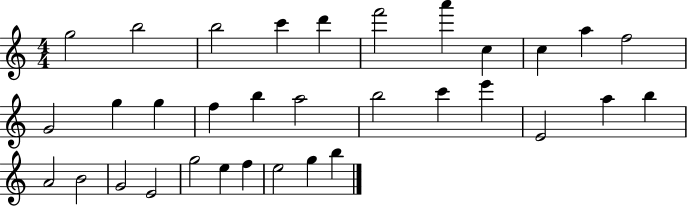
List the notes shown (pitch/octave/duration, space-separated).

G5/h B5/h B5/h C6/q D6/q F6/h A6/q C5/q C5/q A5/q F5/h G4/h G5/q G5/q F5/q B5/q A5/h B5/h C6/q E6/q E4/h A5/q B5/q A4/h B4/h G4/h E4/h G5/h E5/q F5/q E5/h G5/q B5/q